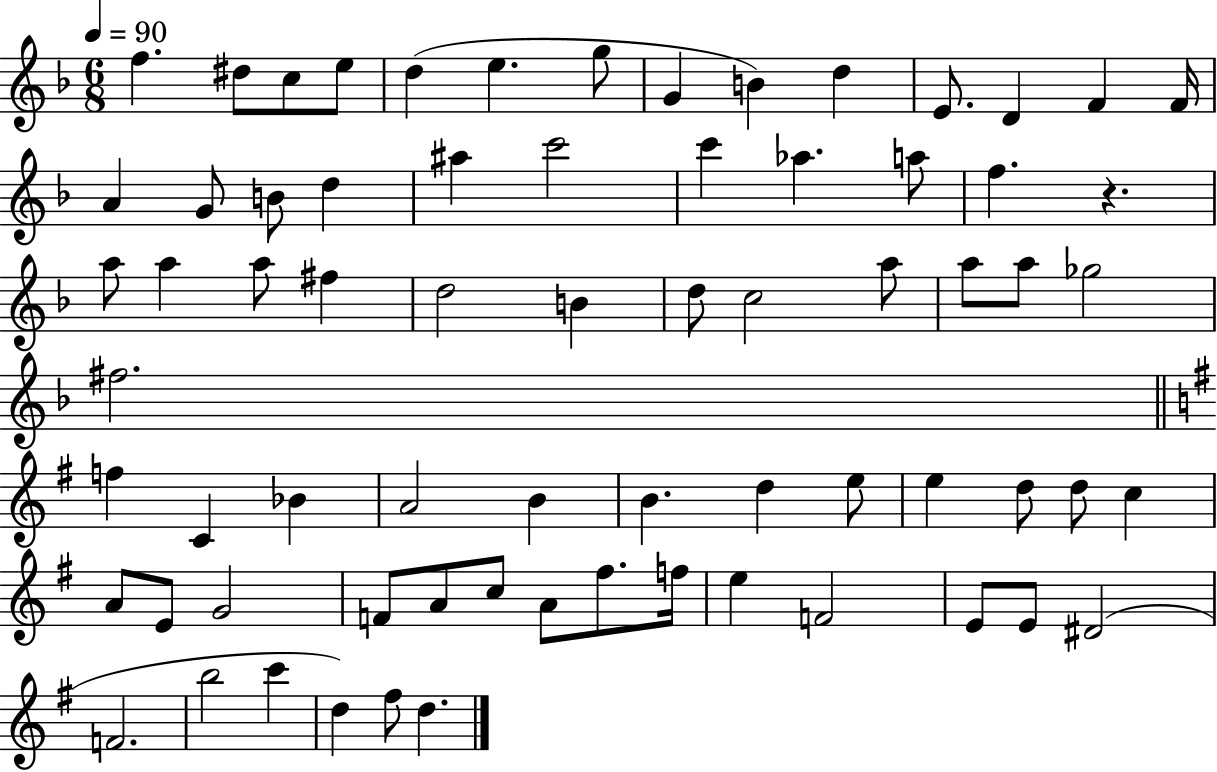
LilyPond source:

{
  \clef treble
  \numericTimeSignature
  \time 6/8
  \key f \major
  \tempo 4 = 90
  f''4. dis''8 c''8 e''8 | d''4( e''4. g''8 | g'4 b'4) d''4 | e'8. d'4 f'4 f'16 | \break a'4 g'8 b'8 d''4 | ais''4 c'''2 | c'''4 aes''4. a''8 | f''4. r4. | \break a''8 a''4 a''8 fis''4 | d''2 b'4 | d''8 c''2 a''8 | a''8 a''8 ges''2 | \break fis''2. | \bar "||" \break \key e \minor f''4 c'4 bes'4 | a'2 b'4 | b'4. d''4 e''8 | e''4 d''8 d''8 c''4 | \break a'8 e'8 g'2 | f'8 a'8 c''8 a'8 fis''8. f''16 | e''4 f'2 | e'8 e'8 dis'2( | \break f'2. | b''2 c'''4 | d''4) fis''8 d''4. | \bar "|."
}